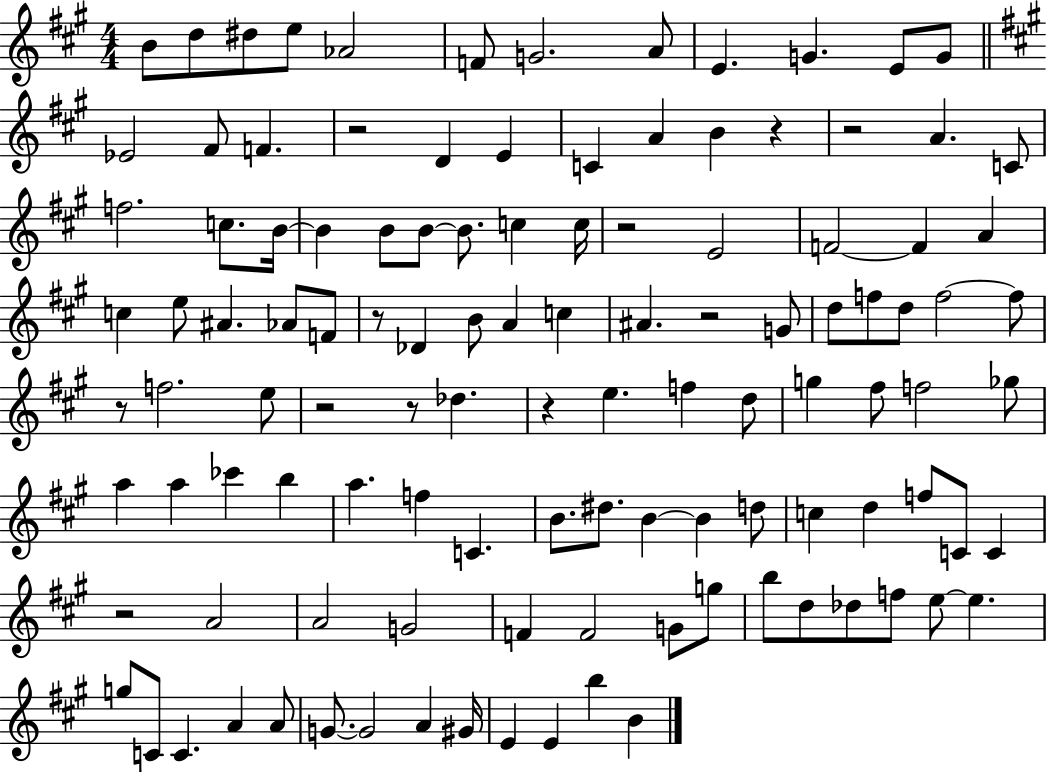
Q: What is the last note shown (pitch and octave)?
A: B4